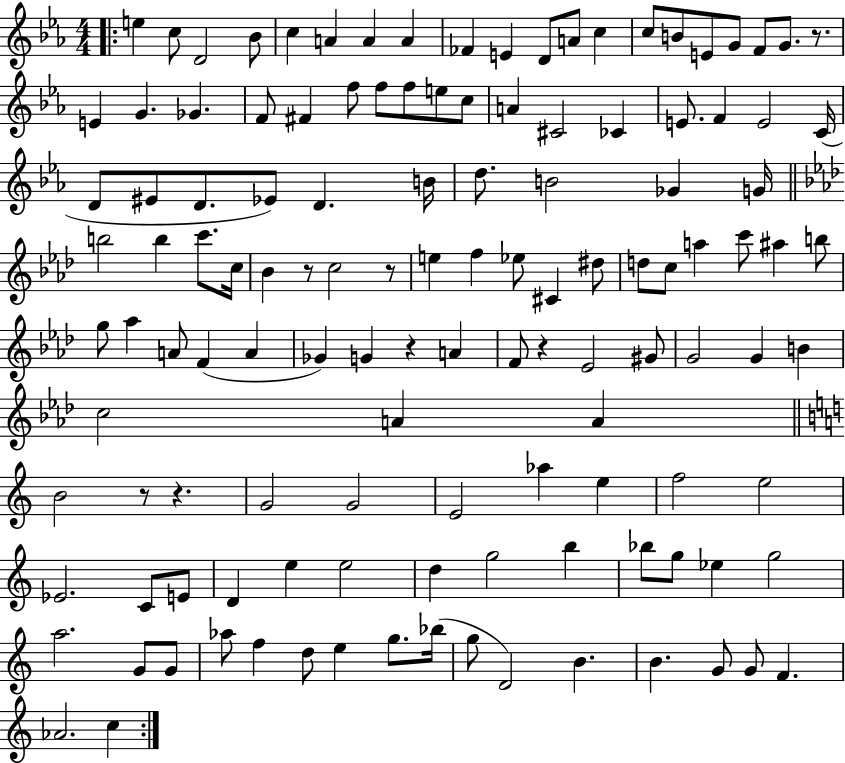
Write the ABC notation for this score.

X:1
T:
M:4/4
L:1/8
K:Eb
|: =e2 c D4 B | c2 =A2 =A2 =A2 | _F2 =E2 D =A c2 | c =B =E G F G3/2 z3/2 |
=E2 G3 _G3 | F ^F2 =f =f =f =e c | =A2 ^C4 _C2 | =E3/2 F2 =E4 (C/2 |
D ^E D3/2 _E) D3 =B/2 | d3/2 =B4 _G2 =G/2 ||
K:Fm
=b4 =b2 c'3/2 c/2 | B2 z c4 z | =e2 f2 _e ^C2 ^d | =d c =a2 c' ^a2 =b |
g a2 =A (F2 =A2 | _G2) =G2 z2 =A2 | F z2 E4 ^G | G4 G2 =B2 |
c4 =A2 =A2 ||
K:C
B4 z z3 | G4 G4 | E4 _a2 e2 | f4 e4 |
_E6 C =E | D2 e2 e4 | d2 g4 b2 | _b g _e2 g4 |
a6 G G | _a f2 d e2 g3/2 (_b/2 | g D4) B3 | B3 G G F3 |
_A6 c2 :|